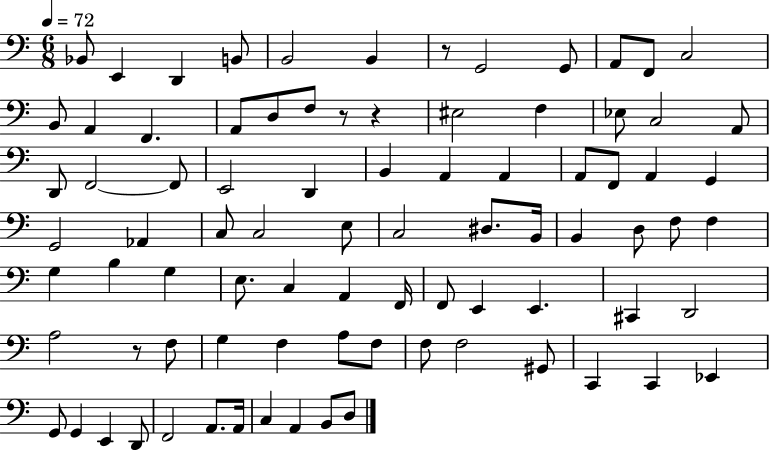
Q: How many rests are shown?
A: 4